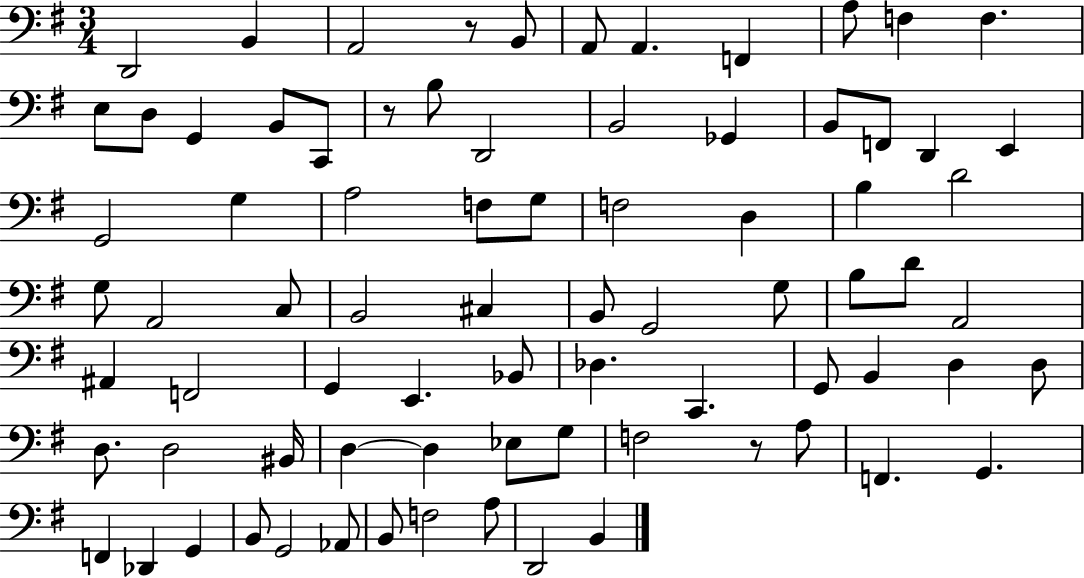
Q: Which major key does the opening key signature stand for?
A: G major